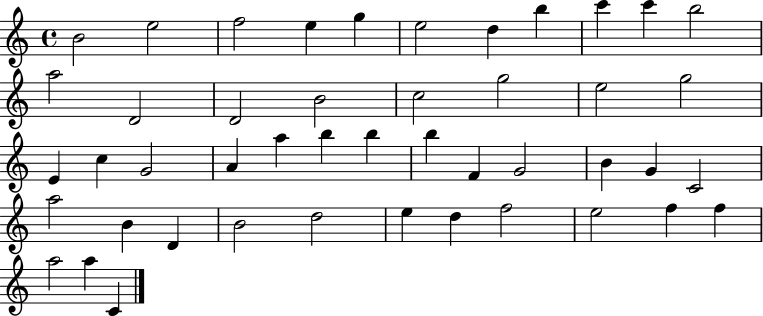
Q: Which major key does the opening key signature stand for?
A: C major